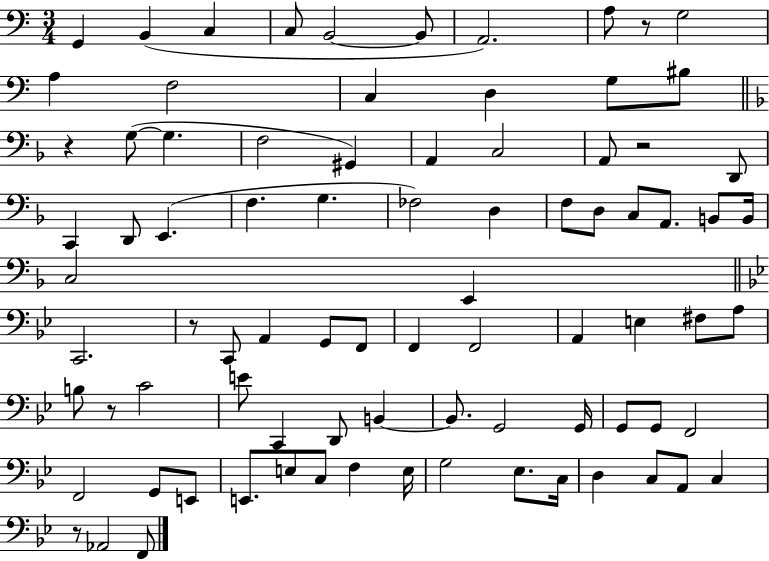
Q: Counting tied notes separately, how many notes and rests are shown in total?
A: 84